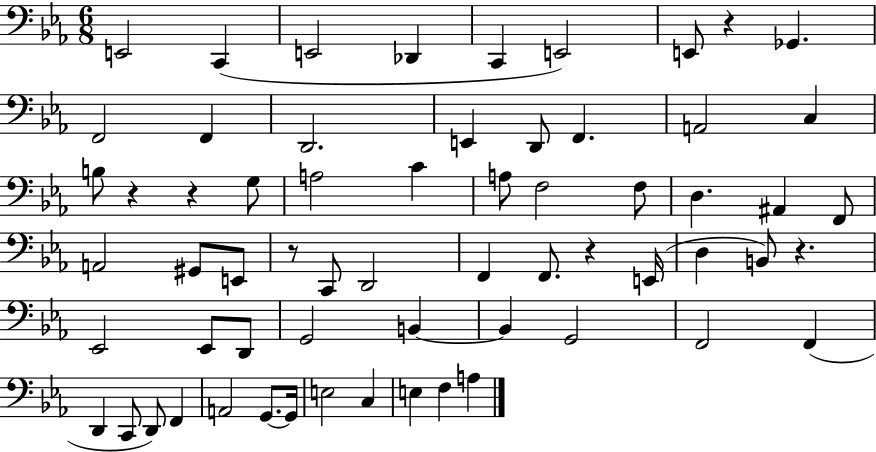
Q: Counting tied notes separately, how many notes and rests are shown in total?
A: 63